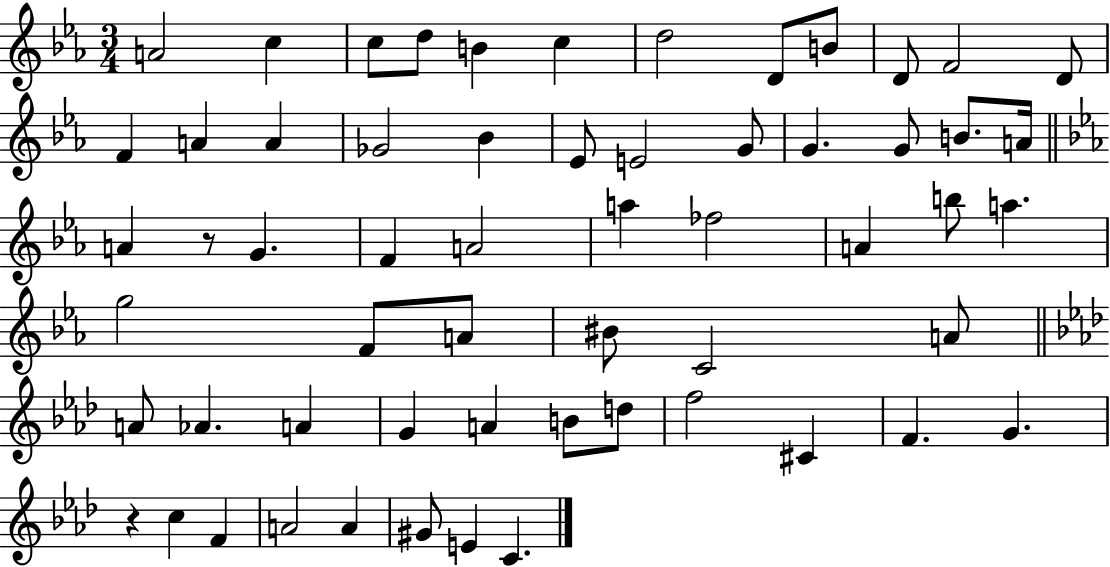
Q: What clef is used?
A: treble